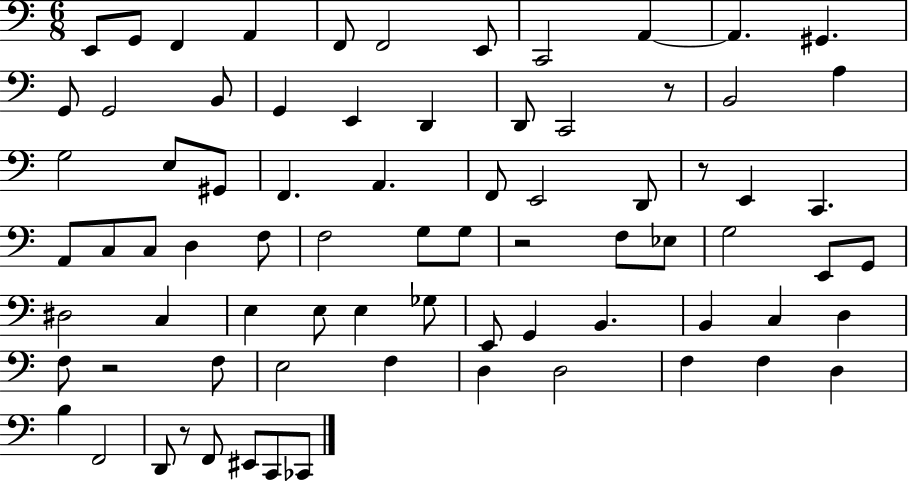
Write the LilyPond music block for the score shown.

{
  \clef bass
  \numericTimeSignature
  \time 6/8
  \key c \major
  e,8 g,8 f,4 a,4 | f,8 f,2 e,8 | c,2 a,4~ | a,4. gis,4. | \break g,8 g,2 b,8 | g,4 e,4 d,4 | d,8 c,2 r8 | b,2 a4 | \break g2 e8 gis,8 | f,4. a,4. | f,8 e,2 d,8 | r8 e,4 c,4. | \break a,8 c8 c8 d4 f8 | f2 g8 g8 | r2 f8 ees8 | g2 e,8 g,8 | \break dis2 c4 | e4 e8 e4 ges8 | e,8 g,4 b,4. | b,4 c4 d4 | \break f8 r2 f8 | e2 f4 | d4 d2 | f4 f4 d4 | \break b4 f,2 | d,8 r8 f,8 eis,8 c,8 ces,8 | \bar "|."
}